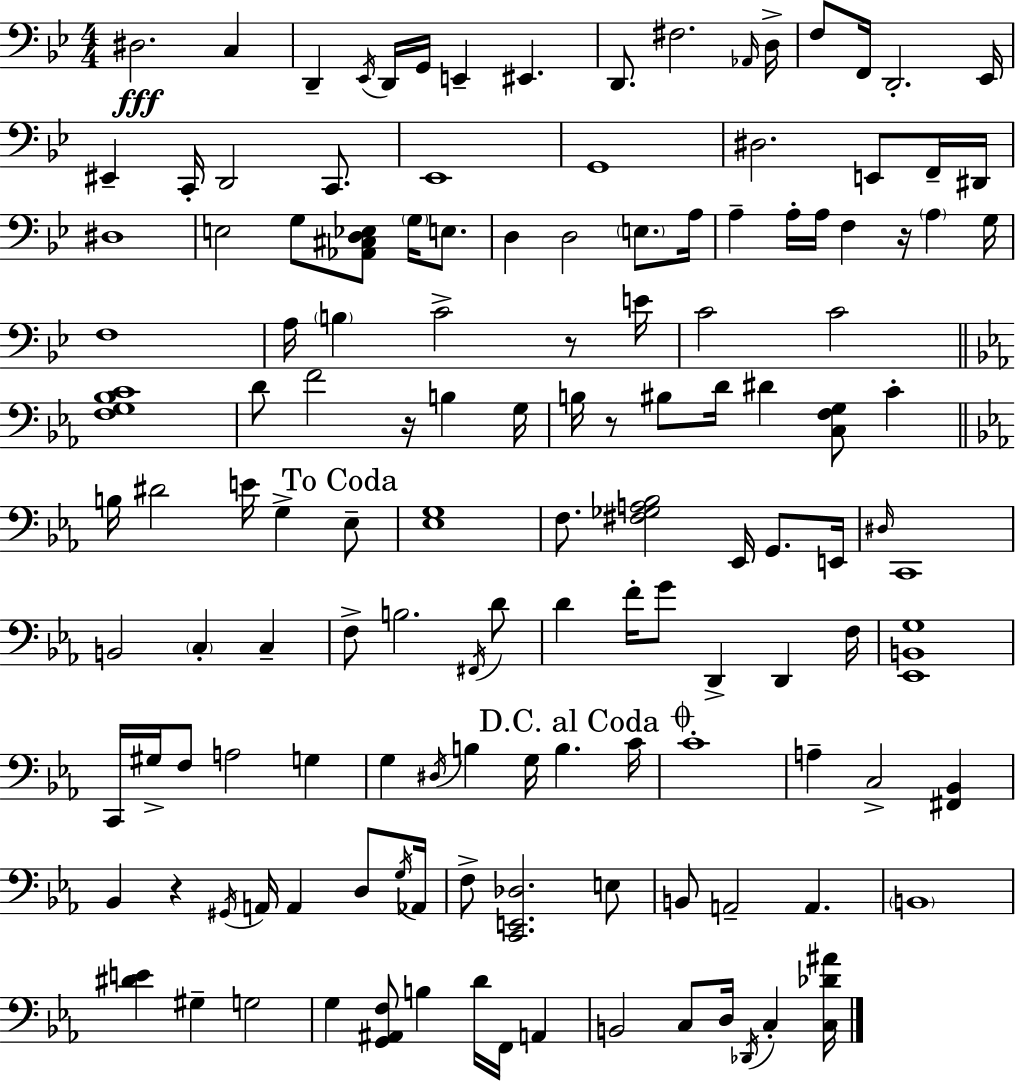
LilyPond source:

{
  \clef bass
  \numericTimeSignature
  \time 4/4
  \key bes \major
  dis2.\fff c4 | d,4-- \acciaccatura { ees,16 } d,16 g,16 e,4-- eis,4. | d,8. fis2. \grace { aes,16 } d16-> | f8 f,16 d,2.-. ees,16 | \break eis,4-- c,16-. d,2 c,8. | ees,1 | g,1 | dis2. e,8 f,16-- dis,16 | \break dis1 | e2 g8 <aes, cis d ees>8 \parenthesize g16 e8. | d4 d2 \parenthesize e8. a16 | a4-- a16-. a16 f4 r16 \parenthesize a4 g16 | \break f1 | a16 \parenthesize b4 c'2-> r8 e'16 | c'2 c'2 | \bar "||" \break \key c \minor <f g bes c'>1 | d'8 f'2 r16 b4 g16 | b16 r8 bis8 d'16 dis'4 <c f g>8 c'4-. | \bar "||" \break \key ees \major b16 dis'2 e'16 g4-> ees8-- | \once \override Score.RehearsalMark.break-visibility = #begin-of-line-invisible \once \override Score.RehearsalMark.self-alignment-X = #RIGHT \mark "To Coda" <ees g>1 | f8. <fis ges a bes>2 ees,16 g,8. e,16 | \grace { dis16 } c,1 | \break b,2 \parenthesize c4-. c4-- | f8-> b2. \acciaccatura { fis,16 } d'8 | d'4 f'16-. g'8 d,4-> d,4 f16 | <ees, b, g>1 | \break c,16 gis16-> f8 a2 g4 | g4 \acciaccatura { dis16 } b4 g16 b4. c'16 | \once \override Score.RehearsalMark.break-visibility = #begin-of-line-invisible \once \override Score.RehearsalMark.self-alignment-X = #RIGHT \mark "D.C. al Coda" <>^\markup { \musicglyph "scripts.coda" } c'1-. | a4-- c2-> <fis, bes,>4 | \break bes,4 r4 \acciaccatura { gis,16 } a,16 a,4 d8 \acciaccatura { g16 } aes,16 | f8-> <c, e, des>2. e8 | b,8 a,2-- a,4. | \parenthesize b,1 | \break <dis' e'>4 gis4-- g2 | g4 <g, ais, f>8 b4 d'16 f,16 a,4 | b,2 c8 d16 \acciaccatura { des,16 } c4-. <c des' ais'>16 | \bar "|."
}